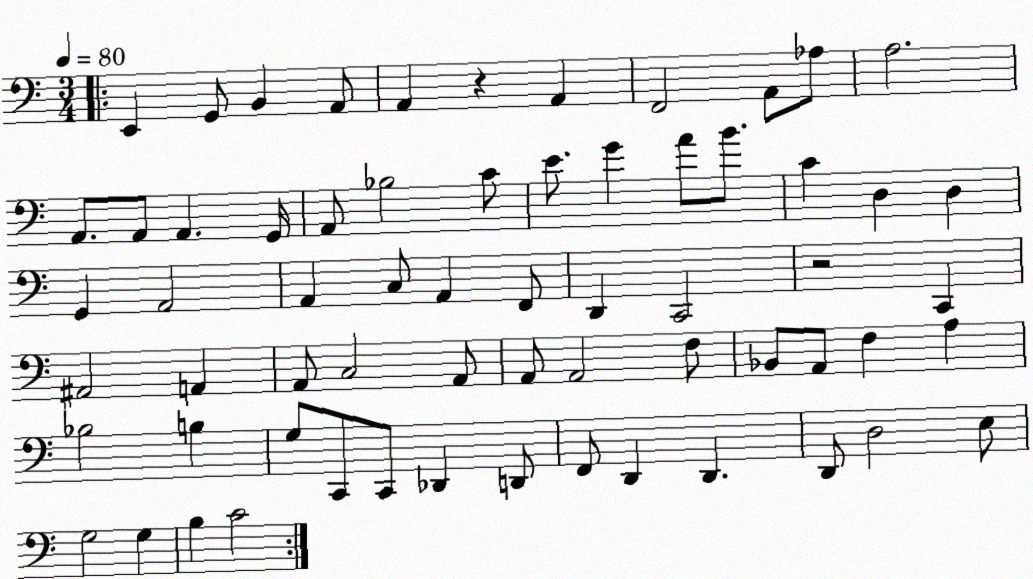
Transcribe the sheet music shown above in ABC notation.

X:1
T:
M:3/4
L:1/8
Q:1/4=80
K:C clef=bass
|: E,,2 G,, B,,2 A,, | A,,2 z2 A,,2 | F,,4 A,, _A, | A,6 |
A,,3/2 A,, A,,3 G,,/2 | A,, _B,4 C | E3/2 G2 A B3/2 | C2 D,2 D,2 |
G,,2 A,,4 | A,,2 C, A,,2 F,, | D,,2 C,,4 | z4 C,,2 |
^A,,4 =A,,2 | A,, C,4 A,, | A,, A,,4 F, | _B,, A,, F,2 A,2 |
_B,4 =B,2 | G, C,, C,, _D,,2 =D,, | F,, D,,2 D,,3 | D,, D,4 E, |
G,4 G,2 | B,2 C4 :|